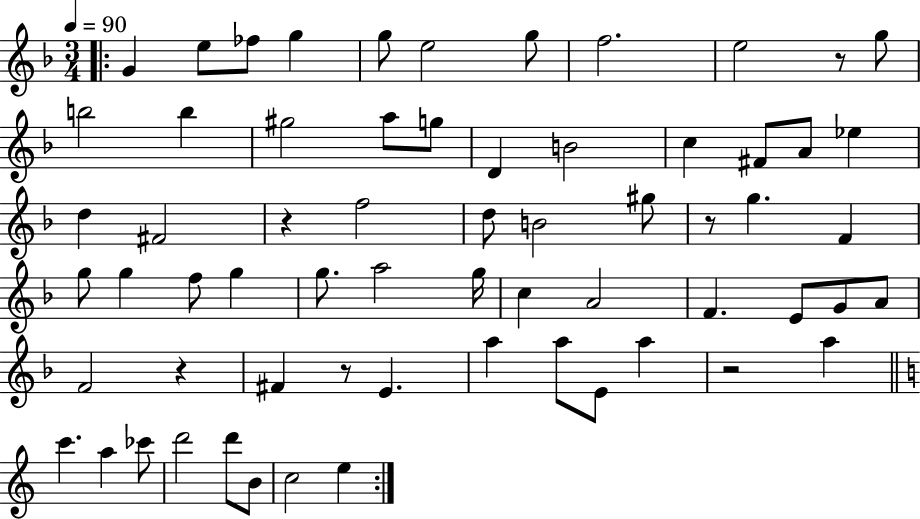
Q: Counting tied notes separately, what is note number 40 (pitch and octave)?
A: E4